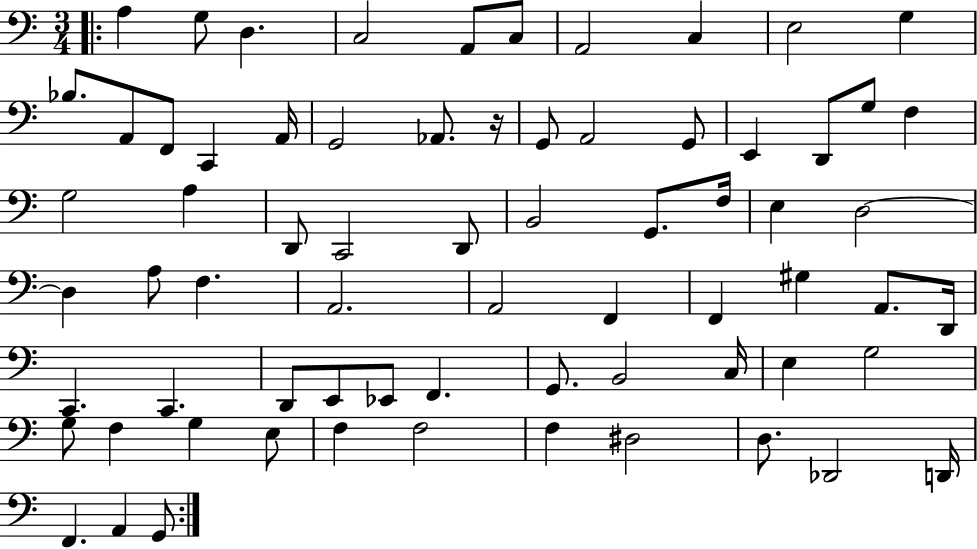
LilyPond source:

{
  \clef bass
  \numericTimeSignature
  \time 3/4
  \key c \major
  \repeat volta 2 { \bar ".|:" a4 g8 d4. | c2 a,8 c8 | a,2 c4 | e2 g4 | \break bes8. a,8 f,8 c,4 a,16 | g,2 aes,8. r16 | g,8 a,2 g,8 | e,4 d,8 g8 f4 | \break g2 a4 | d,8 c,2 d,8 | b,2 g,8. f16 | e4 d2~ | \break d4 a8 f4. | a,2. | a,2 f,4 | f,4 gis4 a,8. d,16 | \break c,4. c,4. | d,8 e,8 ees,8 f,4. | g,8. b,2 c16 | e4 g2 | \break g8 f4 g4 e8 | f4 f2 | f4 dis2 | d8. des,2 d,16 | \break f,4. a,4 g,8 | }
}